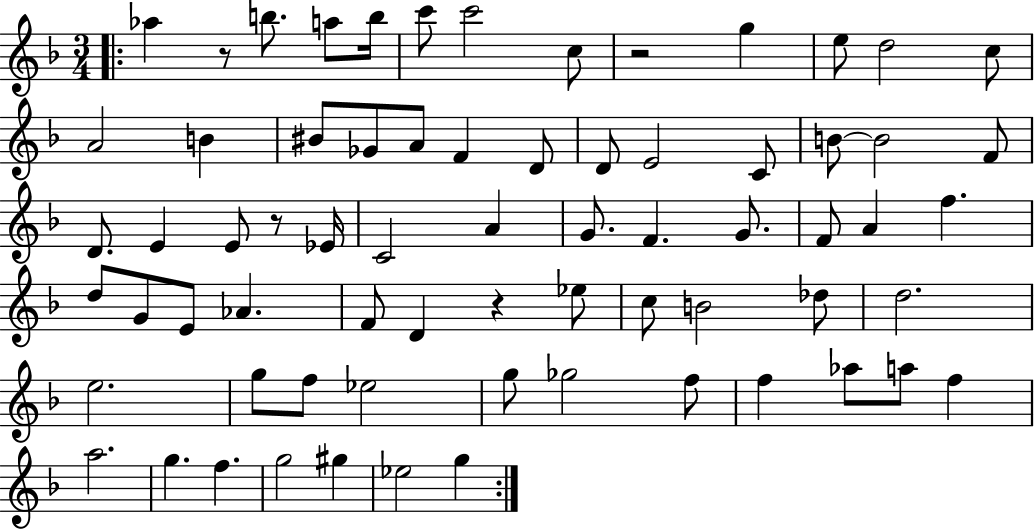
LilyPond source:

{
  \clef treble
  \numericTimeSignature
  \time 3/4
  \key f \major
  \repeat volta 2 { \bar ".|:" aes''4 r8 b''8. a''8 b''16 | c'''8 c'''2 c''8 | r2 g''4 | e''8 d''2 c''8 | \break a'2 b'4 | bis'8 ges'8 a'8 f'4 d'8 | d'8 e'2 c'8 | b'8~ b'2 f'8 | \break d'8. e'4 e'8 r8 ees'16 | c'2 a'4 | g'8. f'4. g'8. | f'8 a'4 f''4. | \break d''8 g'8 e'8 aes'4. | f'8 d'4 r4 ees''8 | c''8 b'2 des''8 | d''2. | \break e''2. | g''8 f''8 ees''2 | g''8 ges''2 f''8 | f''4 aes''8 a''8 f''4 | \break a''2. | g''4. f''4. | g''2 gis''4 | ees''2 g''4 | \break }
}